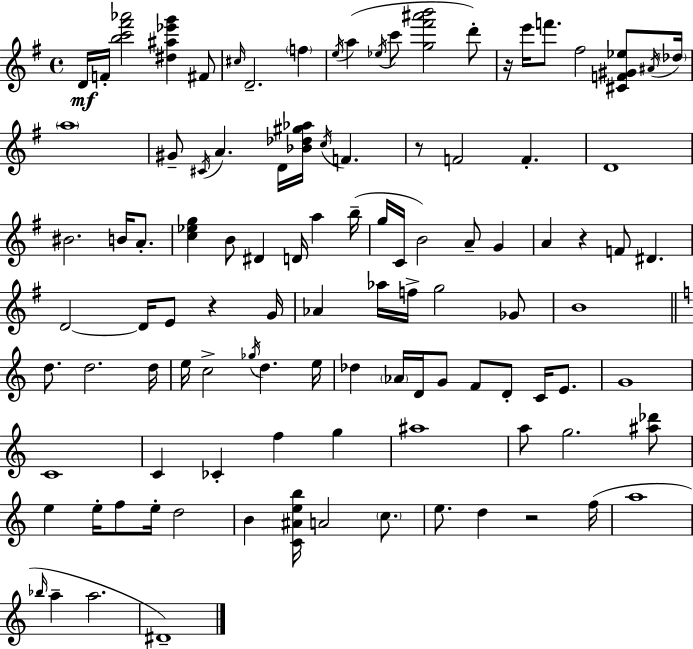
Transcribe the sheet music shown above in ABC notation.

X:1
T:
M:C
L:1/8
K:Em
!mf!D/2 .=F/2 [bc'^f'_a']4 [^d^a_e'g']2 ^F | {^c/2} !tenuto!D6 =f2 | {/e/2} (a2 {/_e/2} c' [gf'^a'b']4 .d') | z/2 e'/2 =f'3/2 ^f4 [^C=F^G_e] {/^A/2} _d/2 |
a8 | !tenuto!^G {/^C/2} A3 D/2 [_B_d^g_a]/2 {/=c/2} =F3 | z =F4 .=F3 | D8 |
^B6 =B/2 .A3/2 | [c_eg]2 B ^D2 =D/2 a2 (!tenuto!b/2 | g/2 C/2 B4) !tenuto!A G2 | A2 z2 =F ^D3 |
D4- D/2 E z2 G/2 | _A2 _a/2 !accent!=f/2 g4 _G | B8 ||
K:C
d3/2 d6 d/2 | e/2 !accent!c4 {/_g/2} d3 e/2 | _d2 _A/2 =D/2 G F .=D C/2 E3/2 | G8 |
C8 | C2 ._C2 f2 g2 | ^a8 | a g6 [^a_d'] |
e2 .e/2 f .e/2 d4 | B2 [C^Aeb]/2 =A4 c3/2 | e3/2 d2 z4 (f/2 | a8 |
{_b/2} !tenuto!a2 a6 | !tenuto!^D8) |]